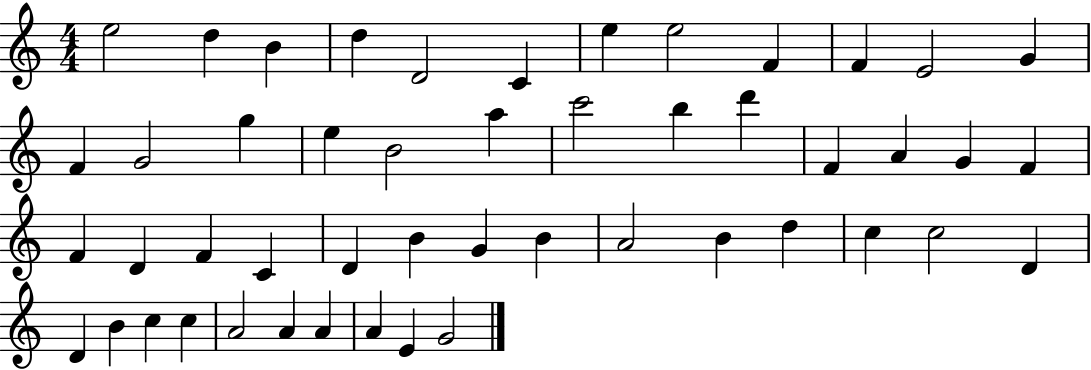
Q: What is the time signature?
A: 4/4